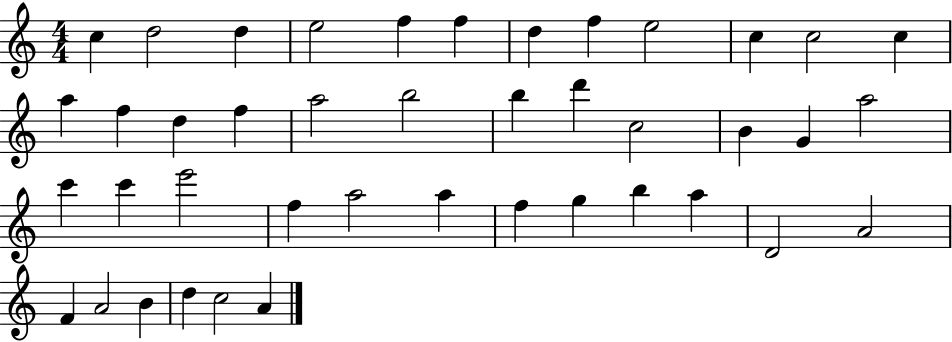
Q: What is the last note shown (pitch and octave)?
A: A4